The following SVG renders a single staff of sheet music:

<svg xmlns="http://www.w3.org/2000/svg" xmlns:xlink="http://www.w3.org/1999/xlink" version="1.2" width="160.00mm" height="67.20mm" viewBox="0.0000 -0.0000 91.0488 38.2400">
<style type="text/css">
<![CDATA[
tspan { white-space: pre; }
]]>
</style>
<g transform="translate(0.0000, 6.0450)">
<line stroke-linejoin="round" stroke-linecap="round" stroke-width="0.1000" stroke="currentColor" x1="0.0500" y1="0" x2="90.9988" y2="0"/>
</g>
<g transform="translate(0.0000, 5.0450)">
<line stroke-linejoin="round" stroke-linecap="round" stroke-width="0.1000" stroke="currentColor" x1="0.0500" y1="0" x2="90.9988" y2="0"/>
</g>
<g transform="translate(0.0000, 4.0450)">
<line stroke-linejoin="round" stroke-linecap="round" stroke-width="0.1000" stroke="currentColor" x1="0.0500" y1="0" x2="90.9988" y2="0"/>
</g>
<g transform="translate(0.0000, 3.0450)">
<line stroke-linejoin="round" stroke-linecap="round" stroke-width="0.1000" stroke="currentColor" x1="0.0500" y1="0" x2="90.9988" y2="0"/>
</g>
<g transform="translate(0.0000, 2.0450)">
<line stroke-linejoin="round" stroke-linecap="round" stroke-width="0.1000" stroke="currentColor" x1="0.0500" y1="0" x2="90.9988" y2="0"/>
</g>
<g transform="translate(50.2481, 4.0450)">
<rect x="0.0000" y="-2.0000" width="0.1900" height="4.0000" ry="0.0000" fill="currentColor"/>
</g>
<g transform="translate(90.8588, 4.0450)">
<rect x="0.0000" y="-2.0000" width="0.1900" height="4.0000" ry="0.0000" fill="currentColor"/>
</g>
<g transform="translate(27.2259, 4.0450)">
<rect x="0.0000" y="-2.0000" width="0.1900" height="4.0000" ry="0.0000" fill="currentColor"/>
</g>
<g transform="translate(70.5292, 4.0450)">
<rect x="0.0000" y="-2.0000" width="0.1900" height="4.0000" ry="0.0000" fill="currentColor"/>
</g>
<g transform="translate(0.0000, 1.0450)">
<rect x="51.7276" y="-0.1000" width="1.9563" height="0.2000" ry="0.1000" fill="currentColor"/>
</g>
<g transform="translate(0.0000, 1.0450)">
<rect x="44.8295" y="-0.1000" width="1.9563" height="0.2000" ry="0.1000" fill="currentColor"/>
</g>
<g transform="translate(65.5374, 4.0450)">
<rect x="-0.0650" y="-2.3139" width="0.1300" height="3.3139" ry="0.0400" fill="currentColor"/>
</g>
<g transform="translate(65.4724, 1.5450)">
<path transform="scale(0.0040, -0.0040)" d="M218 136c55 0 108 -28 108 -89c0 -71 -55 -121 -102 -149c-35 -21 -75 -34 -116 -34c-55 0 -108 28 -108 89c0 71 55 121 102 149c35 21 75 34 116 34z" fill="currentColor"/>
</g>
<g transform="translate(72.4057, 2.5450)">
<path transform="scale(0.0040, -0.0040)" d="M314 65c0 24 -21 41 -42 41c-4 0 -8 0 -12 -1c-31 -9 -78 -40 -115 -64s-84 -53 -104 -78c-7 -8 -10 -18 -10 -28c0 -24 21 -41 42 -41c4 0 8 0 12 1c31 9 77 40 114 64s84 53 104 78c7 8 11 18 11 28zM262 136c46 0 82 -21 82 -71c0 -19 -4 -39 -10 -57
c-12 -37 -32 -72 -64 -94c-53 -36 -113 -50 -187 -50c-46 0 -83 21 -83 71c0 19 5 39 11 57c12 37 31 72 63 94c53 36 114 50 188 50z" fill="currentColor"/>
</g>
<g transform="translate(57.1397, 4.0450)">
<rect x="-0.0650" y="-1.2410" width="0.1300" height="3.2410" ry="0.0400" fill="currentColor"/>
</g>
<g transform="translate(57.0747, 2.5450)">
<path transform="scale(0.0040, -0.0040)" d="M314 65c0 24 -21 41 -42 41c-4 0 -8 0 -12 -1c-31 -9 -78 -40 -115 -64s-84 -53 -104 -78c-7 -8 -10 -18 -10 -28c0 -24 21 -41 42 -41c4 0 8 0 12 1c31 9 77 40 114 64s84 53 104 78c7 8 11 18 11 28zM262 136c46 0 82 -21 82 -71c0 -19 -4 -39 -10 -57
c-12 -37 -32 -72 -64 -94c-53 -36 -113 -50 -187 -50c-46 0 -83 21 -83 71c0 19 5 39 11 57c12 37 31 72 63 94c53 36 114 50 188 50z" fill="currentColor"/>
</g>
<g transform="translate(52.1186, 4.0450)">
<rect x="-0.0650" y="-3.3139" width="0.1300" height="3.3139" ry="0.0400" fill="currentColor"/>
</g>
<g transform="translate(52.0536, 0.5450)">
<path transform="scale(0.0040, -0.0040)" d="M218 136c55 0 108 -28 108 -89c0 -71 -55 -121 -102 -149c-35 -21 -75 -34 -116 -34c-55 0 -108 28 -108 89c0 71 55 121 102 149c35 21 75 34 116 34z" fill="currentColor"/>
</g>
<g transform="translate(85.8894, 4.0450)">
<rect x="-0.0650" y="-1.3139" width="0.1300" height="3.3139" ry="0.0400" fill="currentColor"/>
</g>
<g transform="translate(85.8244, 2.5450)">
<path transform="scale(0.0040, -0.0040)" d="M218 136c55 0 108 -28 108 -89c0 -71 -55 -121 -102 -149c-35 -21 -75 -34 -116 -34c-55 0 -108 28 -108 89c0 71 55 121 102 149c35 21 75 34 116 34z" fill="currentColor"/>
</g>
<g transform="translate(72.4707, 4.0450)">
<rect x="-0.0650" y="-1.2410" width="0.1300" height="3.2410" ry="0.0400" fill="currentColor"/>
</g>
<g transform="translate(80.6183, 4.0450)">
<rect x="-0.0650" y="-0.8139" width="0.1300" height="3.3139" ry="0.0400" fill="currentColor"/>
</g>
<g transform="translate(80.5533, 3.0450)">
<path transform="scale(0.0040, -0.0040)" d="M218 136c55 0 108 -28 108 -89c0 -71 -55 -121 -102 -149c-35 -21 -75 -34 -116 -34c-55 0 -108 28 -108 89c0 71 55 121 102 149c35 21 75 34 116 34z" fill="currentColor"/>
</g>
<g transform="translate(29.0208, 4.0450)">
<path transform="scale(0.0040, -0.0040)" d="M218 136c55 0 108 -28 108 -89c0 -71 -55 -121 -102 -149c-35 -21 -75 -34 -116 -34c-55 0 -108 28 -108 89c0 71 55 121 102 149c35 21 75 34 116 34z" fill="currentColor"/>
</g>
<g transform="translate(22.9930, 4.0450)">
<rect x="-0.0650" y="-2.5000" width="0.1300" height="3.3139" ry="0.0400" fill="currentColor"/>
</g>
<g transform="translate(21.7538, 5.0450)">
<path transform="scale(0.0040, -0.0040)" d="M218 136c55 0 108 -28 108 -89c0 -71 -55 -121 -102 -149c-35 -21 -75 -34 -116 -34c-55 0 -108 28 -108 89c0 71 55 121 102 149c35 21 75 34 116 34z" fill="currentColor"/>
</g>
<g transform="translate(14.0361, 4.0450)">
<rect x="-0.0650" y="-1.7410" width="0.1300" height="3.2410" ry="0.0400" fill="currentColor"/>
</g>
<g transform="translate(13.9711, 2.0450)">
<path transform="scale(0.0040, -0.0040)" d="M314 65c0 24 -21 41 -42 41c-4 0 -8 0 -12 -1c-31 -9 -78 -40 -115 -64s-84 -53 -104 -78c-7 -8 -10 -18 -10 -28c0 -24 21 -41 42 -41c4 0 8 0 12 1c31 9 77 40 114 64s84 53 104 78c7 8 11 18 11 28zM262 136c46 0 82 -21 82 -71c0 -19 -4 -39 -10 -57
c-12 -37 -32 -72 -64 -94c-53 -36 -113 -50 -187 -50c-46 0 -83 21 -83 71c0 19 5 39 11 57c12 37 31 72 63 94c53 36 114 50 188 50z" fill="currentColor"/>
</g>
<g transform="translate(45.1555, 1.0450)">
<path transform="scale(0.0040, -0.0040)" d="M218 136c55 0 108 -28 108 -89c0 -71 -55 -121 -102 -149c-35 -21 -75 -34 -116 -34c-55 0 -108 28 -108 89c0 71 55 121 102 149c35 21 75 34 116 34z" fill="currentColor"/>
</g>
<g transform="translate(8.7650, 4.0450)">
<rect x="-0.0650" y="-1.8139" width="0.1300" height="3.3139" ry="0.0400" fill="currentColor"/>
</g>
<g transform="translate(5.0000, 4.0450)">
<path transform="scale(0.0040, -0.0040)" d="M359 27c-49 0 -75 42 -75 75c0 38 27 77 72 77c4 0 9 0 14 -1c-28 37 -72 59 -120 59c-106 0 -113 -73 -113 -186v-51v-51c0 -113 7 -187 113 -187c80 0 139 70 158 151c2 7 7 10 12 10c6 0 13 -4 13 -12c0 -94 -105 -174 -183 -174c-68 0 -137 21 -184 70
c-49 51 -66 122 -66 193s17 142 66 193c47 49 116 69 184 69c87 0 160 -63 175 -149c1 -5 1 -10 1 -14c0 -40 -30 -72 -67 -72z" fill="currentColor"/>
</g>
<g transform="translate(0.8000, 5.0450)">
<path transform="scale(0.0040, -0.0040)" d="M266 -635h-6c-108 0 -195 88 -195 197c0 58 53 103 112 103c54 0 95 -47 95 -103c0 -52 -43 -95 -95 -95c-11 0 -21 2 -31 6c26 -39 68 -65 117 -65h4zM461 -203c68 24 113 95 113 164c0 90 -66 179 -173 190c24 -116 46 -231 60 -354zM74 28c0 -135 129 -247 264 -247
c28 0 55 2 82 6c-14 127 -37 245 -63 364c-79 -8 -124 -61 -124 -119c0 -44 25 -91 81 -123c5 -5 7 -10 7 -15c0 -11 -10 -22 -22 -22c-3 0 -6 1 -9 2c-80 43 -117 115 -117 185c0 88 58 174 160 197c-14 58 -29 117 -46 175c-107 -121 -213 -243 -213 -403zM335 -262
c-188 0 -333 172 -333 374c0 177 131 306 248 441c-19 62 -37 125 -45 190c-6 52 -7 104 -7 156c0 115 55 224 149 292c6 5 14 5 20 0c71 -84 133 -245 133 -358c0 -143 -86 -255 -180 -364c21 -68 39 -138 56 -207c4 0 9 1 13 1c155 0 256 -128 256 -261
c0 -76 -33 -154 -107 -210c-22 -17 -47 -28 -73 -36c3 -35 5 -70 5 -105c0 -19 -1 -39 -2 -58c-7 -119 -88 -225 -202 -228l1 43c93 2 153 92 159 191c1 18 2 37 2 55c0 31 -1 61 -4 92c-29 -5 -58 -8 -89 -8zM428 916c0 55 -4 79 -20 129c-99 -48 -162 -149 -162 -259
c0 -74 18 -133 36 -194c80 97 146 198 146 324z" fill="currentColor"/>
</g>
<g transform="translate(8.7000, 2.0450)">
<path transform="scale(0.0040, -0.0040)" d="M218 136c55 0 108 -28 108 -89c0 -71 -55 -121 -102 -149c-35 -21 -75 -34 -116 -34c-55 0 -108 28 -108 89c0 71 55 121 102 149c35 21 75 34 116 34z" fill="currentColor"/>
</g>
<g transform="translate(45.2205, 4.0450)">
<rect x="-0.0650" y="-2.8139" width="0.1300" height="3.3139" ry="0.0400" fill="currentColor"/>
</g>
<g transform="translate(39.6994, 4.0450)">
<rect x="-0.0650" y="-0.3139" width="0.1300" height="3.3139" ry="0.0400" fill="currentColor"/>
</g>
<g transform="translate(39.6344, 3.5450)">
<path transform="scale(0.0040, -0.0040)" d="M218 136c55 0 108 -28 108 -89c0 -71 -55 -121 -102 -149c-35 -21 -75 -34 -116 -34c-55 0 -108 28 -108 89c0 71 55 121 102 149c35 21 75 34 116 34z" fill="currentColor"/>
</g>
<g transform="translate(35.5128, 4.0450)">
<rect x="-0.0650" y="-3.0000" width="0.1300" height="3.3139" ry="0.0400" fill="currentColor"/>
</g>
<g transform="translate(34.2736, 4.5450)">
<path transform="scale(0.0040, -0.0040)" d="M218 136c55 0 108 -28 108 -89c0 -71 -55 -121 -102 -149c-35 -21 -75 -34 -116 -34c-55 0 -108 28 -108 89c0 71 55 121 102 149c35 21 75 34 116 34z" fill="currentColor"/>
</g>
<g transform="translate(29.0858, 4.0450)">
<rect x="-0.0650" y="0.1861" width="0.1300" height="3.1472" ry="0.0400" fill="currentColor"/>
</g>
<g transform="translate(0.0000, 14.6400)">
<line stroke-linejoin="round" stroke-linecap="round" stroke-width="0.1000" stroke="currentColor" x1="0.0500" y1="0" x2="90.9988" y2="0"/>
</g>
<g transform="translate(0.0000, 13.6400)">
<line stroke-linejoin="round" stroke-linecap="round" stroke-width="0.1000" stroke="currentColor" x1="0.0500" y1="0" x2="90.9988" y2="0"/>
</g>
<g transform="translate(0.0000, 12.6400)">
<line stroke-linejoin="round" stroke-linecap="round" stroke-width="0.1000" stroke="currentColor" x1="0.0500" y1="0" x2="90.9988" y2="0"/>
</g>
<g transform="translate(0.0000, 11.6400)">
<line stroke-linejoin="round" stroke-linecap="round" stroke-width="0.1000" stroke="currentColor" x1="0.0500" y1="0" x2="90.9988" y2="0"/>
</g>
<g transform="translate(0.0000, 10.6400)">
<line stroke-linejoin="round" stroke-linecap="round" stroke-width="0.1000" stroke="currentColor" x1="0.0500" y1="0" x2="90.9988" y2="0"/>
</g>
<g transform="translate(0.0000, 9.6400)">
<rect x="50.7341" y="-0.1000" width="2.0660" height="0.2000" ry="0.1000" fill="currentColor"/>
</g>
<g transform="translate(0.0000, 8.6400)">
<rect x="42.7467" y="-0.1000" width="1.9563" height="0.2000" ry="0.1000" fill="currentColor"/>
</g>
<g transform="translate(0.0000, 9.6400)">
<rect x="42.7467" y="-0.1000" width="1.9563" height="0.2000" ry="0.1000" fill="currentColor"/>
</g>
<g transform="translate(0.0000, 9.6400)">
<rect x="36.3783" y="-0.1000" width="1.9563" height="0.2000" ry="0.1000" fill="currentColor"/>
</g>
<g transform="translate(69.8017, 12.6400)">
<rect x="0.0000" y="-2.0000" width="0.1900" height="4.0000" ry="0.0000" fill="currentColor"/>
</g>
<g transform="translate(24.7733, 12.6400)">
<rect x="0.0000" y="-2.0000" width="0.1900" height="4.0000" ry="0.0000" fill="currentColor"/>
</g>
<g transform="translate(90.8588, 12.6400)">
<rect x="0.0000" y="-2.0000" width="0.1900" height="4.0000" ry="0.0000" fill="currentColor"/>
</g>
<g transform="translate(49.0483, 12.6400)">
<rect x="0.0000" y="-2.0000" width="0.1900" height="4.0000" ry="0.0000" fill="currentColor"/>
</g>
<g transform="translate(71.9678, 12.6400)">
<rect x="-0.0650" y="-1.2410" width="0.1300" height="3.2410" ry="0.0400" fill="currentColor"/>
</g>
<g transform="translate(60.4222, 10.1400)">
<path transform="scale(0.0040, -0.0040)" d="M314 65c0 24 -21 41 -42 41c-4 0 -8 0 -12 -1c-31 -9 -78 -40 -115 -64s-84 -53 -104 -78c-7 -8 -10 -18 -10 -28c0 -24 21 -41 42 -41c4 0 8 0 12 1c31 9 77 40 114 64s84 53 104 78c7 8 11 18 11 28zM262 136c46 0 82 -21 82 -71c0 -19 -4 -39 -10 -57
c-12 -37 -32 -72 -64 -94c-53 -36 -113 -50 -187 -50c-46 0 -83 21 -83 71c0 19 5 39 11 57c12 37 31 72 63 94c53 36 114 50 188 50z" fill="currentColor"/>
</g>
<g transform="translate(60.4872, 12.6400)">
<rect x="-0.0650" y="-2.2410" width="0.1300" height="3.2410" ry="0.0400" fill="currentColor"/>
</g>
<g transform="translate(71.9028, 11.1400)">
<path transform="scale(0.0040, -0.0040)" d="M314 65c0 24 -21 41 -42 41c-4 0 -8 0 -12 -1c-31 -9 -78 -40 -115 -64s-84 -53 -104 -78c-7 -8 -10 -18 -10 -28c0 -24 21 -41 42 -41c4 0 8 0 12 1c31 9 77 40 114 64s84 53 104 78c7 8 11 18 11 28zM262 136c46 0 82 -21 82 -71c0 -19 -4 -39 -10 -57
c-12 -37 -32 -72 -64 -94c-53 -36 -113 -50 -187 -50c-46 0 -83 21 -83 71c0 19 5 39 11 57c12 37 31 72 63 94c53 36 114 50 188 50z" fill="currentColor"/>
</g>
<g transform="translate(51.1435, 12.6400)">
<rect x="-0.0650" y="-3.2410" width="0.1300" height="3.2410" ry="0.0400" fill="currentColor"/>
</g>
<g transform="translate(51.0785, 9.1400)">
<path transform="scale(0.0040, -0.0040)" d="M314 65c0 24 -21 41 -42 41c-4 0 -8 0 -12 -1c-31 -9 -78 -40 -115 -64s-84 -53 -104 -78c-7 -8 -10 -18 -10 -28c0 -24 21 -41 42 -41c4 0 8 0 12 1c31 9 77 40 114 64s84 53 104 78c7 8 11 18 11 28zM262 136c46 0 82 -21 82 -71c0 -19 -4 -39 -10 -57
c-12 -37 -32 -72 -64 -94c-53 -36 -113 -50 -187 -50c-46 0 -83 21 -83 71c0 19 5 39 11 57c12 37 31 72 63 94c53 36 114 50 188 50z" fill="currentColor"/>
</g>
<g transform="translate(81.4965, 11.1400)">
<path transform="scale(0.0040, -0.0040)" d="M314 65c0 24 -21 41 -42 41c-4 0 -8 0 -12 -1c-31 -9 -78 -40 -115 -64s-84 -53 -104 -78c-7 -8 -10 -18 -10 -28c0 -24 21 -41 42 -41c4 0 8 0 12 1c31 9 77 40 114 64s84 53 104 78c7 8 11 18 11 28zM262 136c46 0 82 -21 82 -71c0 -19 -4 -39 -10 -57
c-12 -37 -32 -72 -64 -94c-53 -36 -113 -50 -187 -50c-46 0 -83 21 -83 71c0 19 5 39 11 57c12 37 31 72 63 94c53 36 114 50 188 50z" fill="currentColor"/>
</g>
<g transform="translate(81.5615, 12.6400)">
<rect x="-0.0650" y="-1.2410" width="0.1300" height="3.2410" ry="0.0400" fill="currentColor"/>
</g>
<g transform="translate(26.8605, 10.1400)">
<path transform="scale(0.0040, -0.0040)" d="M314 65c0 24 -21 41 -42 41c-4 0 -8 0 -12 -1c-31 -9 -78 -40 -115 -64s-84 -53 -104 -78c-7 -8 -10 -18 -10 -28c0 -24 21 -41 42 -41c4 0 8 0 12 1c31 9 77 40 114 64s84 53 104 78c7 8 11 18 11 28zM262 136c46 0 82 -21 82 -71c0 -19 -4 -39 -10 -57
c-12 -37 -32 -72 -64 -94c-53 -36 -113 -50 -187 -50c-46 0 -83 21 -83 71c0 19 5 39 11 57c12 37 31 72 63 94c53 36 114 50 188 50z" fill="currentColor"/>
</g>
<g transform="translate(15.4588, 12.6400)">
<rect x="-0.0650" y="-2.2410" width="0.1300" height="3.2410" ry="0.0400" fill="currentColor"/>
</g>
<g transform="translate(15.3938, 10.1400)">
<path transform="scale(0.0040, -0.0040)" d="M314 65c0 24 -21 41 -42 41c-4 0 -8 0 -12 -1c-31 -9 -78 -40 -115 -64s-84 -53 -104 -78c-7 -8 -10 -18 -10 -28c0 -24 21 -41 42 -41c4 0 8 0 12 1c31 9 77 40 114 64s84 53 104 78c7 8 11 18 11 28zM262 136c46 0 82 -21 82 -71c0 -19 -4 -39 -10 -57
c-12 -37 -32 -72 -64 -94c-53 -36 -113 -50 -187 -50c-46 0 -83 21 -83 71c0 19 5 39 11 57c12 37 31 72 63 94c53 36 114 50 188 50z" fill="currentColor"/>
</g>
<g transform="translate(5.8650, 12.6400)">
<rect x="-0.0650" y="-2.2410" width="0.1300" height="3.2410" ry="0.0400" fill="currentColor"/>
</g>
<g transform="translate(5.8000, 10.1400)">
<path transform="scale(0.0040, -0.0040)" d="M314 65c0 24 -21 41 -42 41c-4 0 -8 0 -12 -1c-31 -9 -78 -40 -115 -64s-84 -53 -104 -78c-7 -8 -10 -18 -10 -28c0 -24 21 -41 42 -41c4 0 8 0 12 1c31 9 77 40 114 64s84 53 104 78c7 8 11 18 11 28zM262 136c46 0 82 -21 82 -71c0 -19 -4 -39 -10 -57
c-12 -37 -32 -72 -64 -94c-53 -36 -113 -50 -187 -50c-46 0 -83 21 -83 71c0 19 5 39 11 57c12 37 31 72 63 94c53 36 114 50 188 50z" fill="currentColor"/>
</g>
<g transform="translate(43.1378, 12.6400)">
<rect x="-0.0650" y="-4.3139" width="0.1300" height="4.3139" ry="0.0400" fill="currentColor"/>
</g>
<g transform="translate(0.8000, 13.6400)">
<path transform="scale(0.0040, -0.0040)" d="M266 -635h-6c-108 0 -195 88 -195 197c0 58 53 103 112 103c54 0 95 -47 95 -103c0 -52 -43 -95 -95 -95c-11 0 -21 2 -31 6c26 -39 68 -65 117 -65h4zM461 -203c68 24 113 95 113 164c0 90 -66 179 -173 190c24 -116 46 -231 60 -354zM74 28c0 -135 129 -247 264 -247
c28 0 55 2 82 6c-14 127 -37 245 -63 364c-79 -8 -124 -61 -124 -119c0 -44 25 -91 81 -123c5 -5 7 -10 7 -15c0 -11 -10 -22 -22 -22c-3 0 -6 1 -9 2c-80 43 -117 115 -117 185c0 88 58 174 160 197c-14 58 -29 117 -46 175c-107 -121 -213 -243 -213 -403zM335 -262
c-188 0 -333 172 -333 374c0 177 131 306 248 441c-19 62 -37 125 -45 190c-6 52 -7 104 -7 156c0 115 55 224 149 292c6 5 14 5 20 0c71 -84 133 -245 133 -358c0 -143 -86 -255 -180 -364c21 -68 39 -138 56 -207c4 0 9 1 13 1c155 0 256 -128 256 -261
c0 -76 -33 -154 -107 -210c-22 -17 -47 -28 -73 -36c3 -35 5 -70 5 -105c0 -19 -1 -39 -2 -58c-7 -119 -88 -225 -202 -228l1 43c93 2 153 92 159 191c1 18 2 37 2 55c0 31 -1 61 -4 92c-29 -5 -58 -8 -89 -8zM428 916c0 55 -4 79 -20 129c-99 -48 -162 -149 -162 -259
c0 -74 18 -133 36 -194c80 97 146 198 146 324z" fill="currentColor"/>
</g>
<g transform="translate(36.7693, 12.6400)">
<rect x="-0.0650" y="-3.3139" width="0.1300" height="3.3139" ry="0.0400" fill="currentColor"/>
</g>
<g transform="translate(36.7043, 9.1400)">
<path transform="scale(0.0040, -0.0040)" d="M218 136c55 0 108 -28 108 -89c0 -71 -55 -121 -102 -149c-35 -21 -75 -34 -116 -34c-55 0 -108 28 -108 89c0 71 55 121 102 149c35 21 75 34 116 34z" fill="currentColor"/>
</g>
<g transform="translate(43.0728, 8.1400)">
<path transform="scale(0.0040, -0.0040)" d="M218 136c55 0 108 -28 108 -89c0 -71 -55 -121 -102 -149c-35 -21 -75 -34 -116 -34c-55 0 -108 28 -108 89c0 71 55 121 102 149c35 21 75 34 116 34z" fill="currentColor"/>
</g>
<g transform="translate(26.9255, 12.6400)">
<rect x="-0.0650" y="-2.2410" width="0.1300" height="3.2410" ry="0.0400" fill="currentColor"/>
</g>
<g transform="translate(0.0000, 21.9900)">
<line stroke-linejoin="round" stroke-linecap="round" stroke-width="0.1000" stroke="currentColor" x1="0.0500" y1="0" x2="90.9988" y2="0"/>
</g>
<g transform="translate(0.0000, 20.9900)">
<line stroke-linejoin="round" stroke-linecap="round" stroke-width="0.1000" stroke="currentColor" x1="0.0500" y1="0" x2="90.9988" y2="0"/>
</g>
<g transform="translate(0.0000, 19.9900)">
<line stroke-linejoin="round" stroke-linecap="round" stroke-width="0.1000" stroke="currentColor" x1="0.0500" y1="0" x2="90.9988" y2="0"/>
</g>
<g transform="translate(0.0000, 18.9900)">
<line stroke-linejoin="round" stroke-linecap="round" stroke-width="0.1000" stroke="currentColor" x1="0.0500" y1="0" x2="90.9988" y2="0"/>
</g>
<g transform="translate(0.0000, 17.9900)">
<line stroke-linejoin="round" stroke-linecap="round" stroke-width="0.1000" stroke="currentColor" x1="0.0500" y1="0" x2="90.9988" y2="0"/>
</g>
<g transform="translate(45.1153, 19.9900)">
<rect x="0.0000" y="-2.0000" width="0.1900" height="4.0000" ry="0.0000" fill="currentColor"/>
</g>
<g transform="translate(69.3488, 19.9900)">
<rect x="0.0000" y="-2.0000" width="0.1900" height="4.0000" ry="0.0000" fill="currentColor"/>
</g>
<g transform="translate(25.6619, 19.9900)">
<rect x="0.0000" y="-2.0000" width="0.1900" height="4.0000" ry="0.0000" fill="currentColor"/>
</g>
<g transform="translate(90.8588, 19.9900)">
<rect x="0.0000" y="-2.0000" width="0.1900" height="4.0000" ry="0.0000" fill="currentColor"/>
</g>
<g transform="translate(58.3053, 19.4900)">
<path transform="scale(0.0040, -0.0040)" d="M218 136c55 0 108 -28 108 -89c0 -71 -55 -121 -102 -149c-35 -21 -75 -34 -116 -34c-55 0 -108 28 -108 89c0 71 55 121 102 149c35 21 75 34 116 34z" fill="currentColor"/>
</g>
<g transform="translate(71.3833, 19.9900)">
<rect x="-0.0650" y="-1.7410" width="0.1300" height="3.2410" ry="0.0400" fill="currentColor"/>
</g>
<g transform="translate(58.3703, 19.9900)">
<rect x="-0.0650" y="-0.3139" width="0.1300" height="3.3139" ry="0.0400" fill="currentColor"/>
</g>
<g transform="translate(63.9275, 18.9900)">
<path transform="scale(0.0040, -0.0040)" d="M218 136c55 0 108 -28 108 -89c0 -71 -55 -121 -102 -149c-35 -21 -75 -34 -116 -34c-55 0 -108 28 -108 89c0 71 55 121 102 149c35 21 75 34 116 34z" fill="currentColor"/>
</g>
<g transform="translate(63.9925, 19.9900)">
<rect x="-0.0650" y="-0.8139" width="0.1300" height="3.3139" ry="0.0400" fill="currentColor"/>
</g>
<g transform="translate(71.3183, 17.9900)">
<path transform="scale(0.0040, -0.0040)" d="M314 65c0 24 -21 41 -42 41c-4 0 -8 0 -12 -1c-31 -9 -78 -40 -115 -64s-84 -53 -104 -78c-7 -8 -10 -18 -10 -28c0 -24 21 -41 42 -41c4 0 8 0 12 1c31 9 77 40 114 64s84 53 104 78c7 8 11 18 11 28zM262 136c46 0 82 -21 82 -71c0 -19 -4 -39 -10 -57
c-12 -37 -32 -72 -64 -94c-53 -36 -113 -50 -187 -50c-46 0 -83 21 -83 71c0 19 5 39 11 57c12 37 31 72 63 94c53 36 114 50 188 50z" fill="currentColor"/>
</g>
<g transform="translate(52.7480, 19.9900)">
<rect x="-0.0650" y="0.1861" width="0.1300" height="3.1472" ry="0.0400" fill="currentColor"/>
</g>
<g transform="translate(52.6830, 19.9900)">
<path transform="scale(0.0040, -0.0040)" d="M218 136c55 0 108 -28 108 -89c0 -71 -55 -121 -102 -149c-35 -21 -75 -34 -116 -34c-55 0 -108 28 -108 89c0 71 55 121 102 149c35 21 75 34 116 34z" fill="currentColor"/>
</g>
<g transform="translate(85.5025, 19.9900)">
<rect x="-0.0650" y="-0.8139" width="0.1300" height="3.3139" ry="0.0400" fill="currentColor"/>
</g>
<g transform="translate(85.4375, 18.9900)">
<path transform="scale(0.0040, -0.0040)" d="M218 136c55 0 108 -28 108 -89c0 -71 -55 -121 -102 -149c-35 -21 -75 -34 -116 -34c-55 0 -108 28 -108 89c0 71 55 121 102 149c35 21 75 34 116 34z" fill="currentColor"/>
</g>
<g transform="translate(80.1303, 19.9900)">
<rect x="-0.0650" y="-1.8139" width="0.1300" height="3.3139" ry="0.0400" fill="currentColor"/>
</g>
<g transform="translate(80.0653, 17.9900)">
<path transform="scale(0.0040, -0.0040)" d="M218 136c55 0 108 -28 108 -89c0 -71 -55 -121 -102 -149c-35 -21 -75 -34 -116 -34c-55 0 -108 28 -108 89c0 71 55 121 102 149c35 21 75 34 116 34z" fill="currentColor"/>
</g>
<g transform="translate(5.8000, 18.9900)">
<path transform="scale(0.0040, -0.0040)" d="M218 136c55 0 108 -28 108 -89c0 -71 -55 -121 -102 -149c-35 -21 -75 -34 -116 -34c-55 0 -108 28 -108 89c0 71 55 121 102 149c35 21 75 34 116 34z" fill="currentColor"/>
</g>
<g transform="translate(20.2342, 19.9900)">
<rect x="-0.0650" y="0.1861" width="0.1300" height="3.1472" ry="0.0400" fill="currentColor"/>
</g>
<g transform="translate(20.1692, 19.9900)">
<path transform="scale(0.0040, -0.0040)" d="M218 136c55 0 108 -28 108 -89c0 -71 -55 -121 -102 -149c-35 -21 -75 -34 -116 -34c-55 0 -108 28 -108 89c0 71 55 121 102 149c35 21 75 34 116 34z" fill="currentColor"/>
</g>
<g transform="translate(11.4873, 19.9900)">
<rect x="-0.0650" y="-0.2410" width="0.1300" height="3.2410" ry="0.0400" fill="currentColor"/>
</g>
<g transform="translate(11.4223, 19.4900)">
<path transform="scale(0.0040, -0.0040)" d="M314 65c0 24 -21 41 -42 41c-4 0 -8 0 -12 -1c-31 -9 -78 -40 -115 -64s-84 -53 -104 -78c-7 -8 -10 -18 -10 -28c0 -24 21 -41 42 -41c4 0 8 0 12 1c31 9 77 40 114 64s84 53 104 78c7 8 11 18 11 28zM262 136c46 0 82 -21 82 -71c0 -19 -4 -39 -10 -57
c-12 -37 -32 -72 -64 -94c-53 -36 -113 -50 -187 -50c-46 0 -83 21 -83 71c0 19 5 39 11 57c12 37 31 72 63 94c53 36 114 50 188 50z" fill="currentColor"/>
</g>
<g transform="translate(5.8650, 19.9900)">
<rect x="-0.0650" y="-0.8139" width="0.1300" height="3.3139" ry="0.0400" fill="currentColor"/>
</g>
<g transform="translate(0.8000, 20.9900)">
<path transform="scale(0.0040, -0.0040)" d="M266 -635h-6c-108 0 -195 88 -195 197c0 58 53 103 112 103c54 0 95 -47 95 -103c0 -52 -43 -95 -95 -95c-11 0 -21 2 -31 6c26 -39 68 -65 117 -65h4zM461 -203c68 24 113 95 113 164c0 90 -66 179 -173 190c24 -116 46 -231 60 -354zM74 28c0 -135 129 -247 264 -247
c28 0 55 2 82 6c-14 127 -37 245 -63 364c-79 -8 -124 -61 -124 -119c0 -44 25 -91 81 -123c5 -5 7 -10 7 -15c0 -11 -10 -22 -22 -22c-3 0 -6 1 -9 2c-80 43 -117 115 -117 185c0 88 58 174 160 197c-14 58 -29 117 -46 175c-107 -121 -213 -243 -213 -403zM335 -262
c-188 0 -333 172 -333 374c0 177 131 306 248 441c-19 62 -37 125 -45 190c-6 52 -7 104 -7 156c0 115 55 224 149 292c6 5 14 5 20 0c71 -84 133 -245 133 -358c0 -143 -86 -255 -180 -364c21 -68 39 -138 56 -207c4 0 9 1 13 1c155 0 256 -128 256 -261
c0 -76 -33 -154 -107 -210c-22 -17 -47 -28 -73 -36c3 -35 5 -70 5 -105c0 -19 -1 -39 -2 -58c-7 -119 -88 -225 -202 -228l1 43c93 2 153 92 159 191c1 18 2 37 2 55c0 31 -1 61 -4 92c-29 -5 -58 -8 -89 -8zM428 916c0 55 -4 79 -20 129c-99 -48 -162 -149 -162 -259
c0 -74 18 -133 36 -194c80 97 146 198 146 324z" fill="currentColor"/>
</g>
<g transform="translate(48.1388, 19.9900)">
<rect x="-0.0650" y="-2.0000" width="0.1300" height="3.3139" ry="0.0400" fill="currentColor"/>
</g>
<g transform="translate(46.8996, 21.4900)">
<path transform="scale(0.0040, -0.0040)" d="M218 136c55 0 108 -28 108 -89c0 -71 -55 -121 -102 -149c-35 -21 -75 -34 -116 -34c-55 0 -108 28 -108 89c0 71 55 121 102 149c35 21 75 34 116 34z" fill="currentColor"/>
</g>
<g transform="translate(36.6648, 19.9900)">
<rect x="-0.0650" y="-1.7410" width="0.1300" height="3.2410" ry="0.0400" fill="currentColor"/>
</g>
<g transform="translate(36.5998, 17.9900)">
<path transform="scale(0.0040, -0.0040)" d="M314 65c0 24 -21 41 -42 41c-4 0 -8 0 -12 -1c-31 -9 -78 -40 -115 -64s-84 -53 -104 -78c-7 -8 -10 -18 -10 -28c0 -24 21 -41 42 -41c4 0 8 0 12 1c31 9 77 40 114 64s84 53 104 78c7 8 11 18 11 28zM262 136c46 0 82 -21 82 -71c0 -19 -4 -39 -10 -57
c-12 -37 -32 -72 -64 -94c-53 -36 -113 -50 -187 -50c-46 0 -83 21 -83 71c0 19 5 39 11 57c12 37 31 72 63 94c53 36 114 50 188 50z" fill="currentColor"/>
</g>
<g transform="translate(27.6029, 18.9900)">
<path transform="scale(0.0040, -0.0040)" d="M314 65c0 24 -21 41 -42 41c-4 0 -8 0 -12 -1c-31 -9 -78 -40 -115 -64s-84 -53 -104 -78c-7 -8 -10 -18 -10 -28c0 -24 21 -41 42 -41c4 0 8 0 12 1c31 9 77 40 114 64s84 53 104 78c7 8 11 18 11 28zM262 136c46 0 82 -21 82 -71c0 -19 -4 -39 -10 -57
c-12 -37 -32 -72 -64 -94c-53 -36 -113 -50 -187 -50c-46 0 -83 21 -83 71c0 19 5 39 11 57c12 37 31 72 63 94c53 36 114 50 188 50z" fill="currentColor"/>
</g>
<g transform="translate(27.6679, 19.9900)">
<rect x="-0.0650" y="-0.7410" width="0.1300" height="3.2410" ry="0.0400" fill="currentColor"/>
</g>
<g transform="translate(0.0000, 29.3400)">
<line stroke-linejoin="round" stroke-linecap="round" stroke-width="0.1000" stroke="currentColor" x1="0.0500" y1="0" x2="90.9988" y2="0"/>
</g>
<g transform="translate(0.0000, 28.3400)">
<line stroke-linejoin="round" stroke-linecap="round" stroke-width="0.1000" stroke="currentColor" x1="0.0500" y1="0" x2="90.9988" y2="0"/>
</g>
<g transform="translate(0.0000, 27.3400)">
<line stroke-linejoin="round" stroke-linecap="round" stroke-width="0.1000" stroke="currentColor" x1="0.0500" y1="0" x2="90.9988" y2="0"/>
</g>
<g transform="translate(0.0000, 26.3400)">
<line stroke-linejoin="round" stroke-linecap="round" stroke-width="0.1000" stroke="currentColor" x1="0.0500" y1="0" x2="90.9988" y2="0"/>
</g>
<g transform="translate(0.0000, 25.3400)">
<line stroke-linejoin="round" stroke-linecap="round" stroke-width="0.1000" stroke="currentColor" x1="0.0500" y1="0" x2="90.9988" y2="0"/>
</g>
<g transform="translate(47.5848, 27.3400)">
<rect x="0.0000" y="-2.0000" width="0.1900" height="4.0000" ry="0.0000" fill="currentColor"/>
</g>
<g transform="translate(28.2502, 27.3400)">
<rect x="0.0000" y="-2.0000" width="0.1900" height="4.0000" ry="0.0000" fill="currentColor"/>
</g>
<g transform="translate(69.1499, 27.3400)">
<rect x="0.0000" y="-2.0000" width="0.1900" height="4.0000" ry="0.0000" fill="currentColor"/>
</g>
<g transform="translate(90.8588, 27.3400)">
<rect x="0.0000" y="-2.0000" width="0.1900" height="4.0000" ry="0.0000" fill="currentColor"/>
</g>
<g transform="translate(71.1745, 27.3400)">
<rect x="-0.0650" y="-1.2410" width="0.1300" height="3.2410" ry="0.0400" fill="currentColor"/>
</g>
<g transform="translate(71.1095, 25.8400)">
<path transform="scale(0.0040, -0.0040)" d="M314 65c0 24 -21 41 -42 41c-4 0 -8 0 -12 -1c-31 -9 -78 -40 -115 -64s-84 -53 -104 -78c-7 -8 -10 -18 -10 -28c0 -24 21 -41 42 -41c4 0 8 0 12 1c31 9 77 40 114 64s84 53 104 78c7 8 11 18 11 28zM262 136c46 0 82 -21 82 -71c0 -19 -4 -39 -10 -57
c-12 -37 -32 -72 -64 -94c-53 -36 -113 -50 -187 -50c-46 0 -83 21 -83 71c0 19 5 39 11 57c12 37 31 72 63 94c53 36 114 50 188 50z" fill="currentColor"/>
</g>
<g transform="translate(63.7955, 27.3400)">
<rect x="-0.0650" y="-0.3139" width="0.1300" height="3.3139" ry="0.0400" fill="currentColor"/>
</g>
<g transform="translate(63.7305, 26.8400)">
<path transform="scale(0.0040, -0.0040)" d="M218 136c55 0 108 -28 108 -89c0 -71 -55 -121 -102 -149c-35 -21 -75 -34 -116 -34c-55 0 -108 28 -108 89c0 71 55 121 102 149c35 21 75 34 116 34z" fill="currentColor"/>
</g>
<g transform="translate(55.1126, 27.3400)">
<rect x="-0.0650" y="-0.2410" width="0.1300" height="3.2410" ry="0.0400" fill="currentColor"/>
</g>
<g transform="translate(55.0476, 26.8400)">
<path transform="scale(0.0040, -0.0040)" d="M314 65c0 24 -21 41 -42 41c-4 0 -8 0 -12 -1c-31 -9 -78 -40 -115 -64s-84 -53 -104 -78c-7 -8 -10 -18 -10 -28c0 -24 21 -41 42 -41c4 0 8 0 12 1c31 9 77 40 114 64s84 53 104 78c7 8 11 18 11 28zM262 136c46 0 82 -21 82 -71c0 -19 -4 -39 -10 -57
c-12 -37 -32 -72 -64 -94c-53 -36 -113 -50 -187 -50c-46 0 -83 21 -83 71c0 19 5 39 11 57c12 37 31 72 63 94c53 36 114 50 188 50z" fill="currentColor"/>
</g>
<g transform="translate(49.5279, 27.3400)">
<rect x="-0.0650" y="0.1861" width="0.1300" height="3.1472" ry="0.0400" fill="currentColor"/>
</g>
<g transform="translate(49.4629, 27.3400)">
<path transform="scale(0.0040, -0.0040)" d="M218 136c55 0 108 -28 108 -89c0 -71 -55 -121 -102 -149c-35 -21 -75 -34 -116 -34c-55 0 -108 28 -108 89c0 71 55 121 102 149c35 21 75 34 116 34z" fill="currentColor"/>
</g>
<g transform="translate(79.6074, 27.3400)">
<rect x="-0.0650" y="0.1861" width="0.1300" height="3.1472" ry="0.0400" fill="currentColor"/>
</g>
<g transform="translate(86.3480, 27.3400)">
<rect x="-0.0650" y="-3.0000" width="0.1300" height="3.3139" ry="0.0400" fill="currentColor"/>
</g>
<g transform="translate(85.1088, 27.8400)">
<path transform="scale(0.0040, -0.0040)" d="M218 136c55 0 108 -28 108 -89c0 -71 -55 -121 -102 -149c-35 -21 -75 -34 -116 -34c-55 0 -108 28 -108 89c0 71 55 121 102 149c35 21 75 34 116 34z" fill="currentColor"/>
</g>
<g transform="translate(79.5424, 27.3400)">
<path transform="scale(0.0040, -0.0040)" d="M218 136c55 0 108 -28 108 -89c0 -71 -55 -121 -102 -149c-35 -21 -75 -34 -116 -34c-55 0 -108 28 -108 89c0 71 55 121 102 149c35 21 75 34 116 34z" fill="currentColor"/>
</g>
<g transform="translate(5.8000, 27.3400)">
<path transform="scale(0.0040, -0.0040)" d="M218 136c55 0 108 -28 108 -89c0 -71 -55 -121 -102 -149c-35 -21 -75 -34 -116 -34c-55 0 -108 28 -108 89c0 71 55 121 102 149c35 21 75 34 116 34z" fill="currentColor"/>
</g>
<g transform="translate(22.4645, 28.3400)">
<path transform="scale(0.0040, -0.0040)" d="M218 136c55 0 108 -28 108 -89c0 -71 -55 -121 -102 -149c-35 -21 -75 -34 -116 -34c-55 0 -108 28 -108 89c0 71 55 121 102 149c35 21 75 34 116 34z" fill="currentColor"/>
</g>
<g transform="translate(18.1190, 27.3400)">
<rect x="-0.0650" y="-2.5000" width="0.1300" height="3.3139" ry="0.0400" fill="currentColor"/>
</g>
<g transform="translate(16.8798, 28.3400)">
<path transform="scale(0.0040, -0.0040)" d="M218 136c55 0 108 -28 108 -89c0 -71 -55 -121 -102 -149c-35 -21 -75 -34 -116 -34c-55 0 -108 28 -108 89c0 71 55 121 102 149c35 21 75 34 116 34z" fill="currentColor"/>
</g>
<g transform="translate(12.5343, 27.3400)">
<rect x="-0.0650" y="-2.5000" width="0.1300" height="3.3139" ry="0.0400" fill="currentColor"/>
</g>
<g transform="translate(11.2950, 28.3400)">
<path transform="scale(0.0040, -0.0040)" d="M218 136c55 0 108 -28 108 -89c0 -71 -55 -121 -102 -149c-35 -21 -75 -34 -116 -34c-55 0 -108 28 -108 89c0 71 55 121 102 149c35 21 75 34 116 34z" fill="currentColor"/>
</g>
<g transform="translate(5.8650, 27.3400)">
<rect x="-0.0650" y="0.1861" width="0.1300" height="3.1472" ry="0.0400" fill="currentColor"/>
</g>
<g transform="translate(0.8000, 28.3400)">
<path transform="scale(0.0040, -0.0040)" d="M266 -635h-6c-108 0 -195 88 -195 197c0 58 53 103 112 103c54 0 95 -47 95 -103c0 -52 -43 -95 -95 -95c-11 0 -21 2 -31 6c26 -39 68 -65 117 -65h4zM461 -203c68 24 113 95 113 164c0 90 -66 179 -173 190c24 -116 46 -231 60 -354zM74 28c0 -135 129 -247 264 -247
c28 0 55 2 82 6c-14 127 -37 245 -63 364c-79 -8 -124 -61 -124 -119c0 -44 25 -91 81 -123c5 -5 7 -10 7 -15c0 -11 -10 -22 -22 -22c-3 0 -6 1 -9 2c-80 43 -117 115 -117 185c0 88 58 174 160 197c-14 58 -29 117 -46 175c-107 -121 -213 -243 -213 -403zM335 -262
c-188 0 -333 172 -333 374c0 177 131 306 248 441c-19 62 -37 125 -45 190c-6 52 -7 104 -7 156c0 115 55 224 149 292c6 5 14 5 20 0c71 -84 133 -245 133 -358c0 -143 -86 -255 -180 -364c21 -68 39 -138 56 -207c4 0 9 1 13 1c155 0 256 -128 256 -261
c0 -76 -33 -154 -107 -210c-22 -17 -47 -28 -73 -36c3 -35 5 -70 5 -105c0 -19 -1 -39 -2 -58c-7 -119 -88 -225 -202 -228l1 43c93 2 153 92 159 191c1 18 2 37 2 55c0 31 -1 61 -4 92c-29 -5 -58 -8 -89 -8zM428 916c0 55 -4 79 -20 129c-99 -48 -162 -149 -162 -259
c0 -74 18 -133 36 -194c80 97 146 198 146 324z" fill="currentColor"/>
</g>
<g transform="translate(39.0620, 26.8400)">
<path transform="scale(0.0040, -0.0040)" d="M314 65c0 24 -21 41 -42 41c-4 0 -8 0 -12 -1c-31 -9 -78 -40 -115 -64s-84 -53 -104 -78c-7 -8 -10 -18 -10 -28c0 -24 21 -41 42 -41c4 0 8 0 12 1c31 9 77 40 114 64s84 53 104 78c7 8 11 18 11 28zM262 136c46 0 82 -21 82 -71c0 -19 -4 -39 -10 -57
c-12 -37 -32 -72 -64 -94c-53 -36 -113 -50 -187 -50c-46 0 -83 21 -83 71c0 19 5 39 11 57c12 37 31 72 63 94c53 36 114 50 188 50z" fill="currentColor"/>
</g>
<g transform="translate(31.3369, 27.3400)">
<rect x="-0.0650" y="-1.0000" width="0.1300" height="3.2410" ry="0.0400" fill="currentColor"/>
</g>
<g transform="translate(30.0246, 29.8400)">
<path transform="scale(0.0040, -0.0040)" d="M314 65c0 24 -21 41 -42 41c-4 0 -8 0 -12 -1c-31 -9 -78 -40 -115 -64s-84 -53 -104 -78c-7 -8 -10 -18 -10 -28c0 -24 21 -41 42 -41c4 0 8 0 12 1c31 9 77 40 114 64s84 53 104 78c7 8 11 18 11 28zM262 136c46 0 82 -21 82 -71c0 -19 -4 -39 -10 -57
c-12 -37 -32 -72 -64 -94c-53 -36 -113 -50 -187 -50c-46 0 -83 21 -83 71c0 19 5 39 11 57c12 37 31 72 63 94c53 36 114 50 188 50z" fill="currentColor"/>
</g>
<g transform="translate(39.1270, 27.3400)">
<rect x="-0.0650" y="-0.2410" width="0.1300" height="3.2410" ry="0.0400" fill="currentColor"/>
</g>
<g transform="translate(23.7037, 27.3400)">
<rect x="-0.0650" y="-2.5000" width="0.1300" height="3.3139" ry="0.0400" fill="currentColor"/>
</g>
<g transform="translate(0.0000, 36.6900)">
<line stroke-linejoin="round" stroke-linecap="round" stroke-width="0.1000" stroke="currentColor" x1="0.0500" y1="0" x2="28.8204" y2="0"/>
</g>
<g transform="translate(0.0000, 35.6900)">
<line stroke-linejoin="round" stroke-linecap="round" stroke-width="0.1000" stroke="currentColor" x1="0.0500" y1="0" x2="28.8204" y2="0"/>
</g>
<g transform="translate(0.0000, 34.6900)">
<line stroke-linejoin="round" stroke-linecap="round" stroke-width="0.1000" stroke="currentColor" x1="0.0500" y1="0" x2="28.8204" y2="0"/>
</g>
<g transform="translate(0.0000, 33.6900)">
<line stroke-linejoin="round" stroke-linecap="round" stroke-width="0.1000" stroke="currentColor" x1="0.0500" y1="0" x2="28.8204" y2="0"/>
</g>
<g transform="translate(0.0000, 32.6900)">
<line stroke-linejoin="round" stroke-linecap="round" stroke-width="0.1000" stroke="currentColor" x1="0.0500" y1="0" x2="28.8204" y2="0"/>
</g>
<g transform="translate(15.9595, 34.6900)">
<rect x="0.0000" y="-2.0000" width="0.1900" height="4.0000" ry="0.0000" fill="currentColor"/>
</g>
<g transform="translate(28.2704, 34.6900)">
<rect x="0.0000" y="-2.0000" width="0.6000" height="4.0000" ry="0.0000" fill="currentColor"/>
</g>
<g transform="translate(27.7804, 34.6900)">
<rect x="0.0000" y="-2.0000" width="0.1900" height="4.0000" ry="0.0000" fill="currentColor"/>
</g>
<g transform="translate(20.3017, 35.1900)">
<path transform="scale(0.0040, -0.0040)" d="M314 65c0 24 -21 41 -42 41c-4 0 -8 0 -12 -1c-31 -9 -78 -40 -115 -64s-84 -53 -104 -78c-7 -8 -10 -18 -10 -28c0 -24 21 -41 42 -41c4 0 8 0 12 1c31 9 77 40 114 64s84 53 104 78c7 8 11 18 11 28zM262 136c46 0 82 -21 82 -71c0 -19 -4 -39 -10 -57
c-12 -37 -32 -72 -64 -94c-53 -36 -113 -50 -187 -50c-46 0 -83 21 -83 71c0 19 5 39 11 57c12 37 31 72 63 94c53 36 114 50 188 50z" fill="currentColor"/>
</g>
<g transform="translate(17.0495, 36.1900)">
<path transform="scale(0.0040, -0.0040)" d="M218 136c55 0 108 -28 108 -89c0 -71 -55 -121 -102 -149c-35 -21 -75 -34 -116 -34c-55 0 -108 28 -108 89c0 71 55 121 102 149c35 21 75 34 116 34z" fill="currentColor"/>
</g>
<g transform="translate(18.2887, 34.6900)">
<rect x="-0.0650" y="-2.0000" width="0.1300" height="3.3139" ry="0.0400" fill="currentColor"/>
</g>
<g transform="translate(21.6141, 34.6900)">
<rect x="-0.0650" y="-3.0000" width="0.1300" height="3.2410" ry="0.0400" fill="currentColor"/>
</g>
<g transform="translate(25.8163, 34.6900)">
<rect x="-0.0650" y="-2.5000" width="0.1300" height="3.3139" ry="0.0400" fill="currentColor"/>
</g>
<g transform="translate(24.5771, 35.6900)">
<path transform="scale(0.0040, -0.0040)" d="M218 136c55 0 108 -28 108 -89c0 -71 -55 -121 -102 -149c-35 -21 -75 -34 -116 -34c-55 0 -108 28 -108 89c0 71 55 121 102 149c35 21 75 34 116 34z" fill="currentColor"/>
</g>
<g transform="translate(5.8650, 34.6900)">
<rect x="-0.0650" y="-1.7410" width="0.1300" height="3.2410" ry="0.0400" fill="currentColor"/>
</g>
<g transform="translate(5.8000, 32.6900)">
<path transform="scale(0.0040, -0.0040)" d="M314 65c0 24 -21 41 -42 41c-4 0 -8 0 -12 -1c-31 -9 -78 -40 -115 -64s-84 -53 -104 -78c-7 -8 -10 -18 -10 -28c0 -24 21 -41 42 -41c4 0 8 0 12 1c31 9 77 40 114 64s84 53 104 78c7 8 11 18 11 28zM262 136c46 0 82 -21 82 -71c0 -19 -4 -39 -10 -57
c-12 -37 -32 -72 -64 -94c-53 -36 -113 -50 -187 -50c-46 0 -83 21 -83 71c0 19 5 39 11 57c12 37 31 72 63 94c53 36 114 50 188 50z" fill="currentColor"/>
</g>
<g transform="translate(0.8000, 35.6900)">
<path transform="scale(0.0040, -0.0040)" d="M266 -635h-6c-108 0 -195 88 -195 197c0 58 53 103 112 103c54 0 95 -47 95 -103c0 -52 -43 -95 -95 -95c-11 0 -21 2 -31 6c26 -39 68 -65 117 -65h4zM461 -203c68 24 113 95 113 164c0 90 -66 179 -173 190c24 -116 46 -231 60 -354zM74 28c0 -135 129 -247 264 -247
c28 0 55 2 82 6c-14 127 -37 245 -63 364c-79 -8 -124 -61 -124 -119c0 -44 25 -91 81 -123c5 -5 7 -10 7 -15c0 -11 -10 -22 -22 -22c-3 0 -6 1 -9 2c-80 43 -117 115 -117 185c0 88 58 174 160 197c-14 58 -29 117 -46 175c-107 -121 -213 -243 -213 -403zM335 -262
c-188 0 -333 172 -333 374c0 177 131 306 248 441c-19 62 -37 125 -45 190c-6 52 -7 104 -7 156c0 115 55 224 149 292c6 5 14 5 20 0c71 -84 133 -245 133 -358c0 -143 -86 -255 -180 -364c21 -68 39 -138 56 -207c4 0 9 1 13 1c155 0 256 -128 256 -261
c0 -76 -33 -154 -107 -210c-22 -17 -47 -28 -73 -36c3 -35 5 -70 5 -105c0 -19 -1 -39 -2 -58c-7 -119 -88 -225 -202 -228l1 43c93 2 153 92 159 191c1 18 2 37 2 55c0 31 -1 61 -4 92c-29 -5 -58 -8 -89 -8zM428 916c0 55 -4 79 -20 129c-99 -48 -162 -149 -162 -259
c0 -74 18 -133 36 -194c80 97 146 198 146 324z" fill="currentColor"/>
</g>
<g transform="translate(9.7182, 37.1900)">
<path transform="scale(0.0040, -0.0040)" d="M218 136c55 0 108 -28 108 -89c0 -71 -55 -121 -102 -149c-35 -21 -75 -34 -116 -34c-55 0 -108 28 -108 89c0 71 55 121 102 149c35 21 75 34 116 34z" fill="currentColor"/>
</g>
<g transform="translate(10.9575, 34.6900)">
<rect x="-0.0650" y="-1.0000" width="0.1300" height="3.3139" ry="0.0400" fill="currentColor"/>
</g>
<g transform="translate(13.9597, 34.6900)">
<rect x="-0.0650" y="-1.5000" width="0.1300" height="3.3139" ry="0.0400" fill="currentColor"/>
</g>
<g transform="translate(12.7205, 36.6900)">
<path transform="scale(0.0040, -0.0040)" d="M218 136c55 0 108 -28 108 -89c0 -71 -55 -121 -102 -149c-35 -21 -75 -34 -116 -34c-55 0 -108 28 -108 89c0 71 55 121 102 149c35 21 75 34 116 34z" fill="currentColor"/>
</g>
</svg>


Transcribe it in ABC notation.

X:1
T:
M:C
L:1/8
K:C
f2 f4 G2 | B2 A2 c2 a2 | b2 e4 g2 | e4 d2 e2 |
g4 g4 | g4 b2 d'2 | b4 g4 | e4 e4 |
d2 c4 B2 | d4 f4 | F2 B2 c2 d2 | f4 f2 d2 |
B2 G2 G2 G2 | D4 c4 | B2 c4 c2 | e4 B2 A2 |
f4 D2 E2 | F2 A4 G2 |]